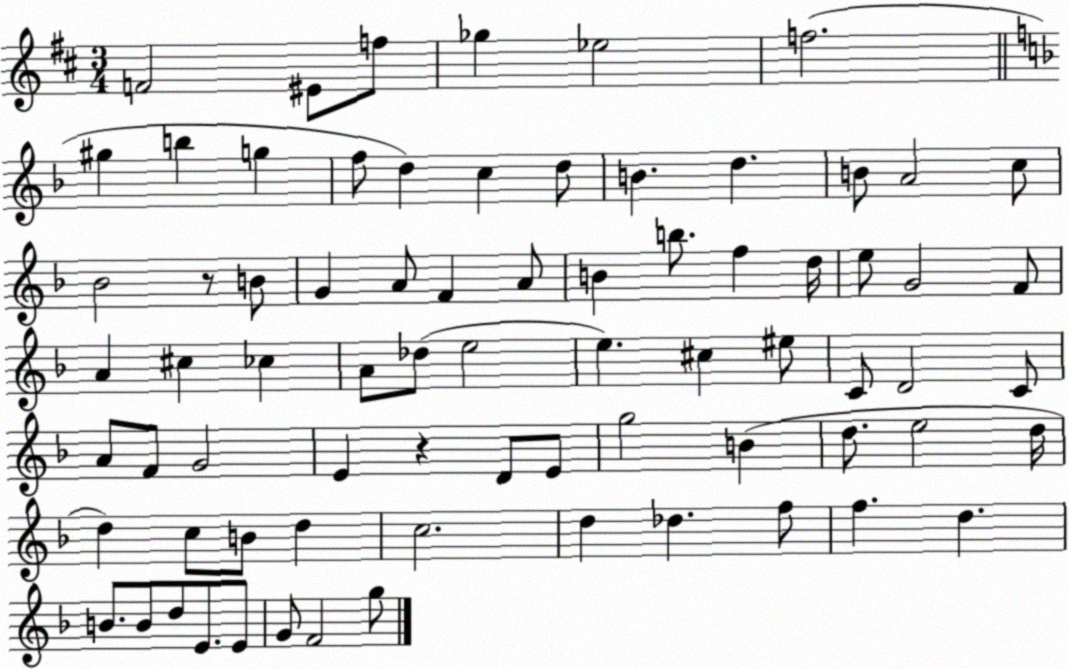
X:1
T:
M:3/4
L:1/8
K:D
=F4 ^E =f | _g2 _e4 | (=f6 ||
K:F
^g2 =b2 =g2 | f d2) c2 d | =B3 d3 | =B A4 c |
B4 z =B | G2 A F2 A | =B2 =b3/2 f2 d/2 | e G4 F |
A2 ^c2 _c2 | A (_d e4 | e3) ^c2 ^e | C D4 C |
A F G4 | E2 z2 D E | g4 (=B2 | d3/2 e4 d/2 |
d2) c =B d2 | c6 | d2 _d3 f | f3 d3 |
=B3/2 =B d E3/2 E | G F4 g |]